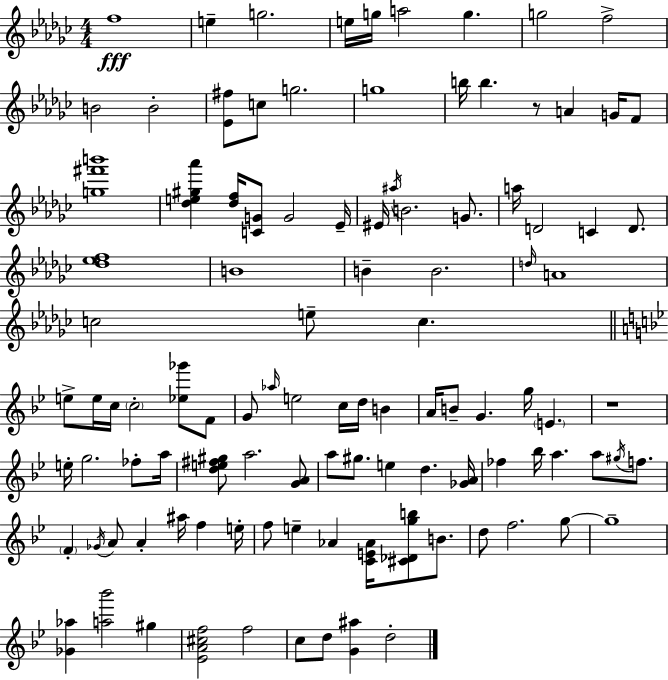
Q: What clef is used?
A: treble